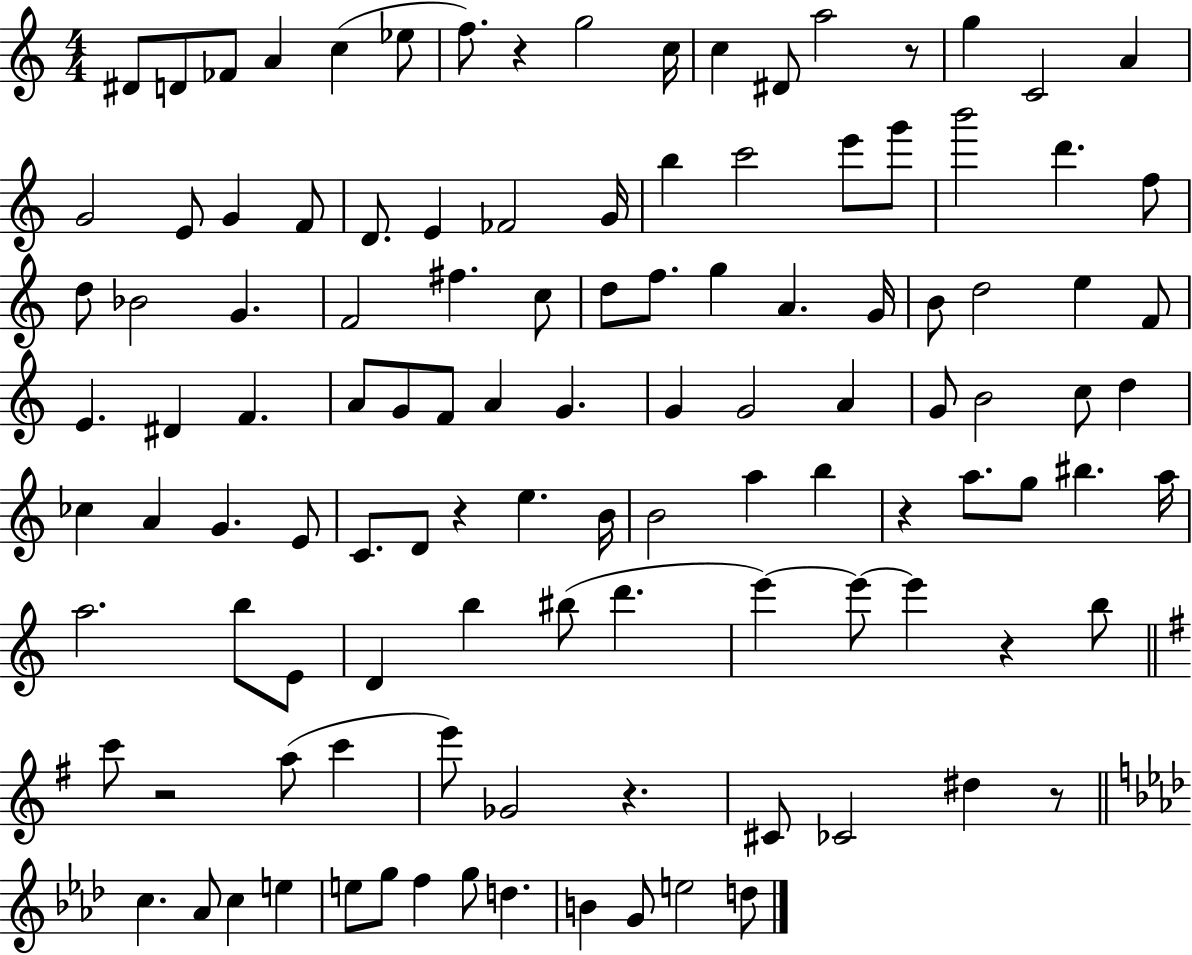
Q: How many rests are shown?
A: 8